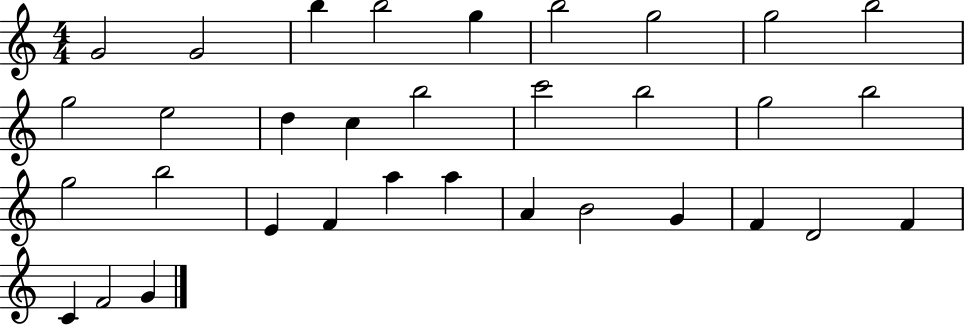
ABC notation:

X:1
T:
M:4/4
L:1/8
K:C
G4 G4 | b2 b4 g2 | b4 g4 | g4 b4 |
g4 e4 | d2 c2 b4 | c'4 b4 | g4 b4 |
g4 b4 | E2 F2 a2 a2 | A2 B4 G2 | F2 D4 F2 |
C2 F4 G2 |]